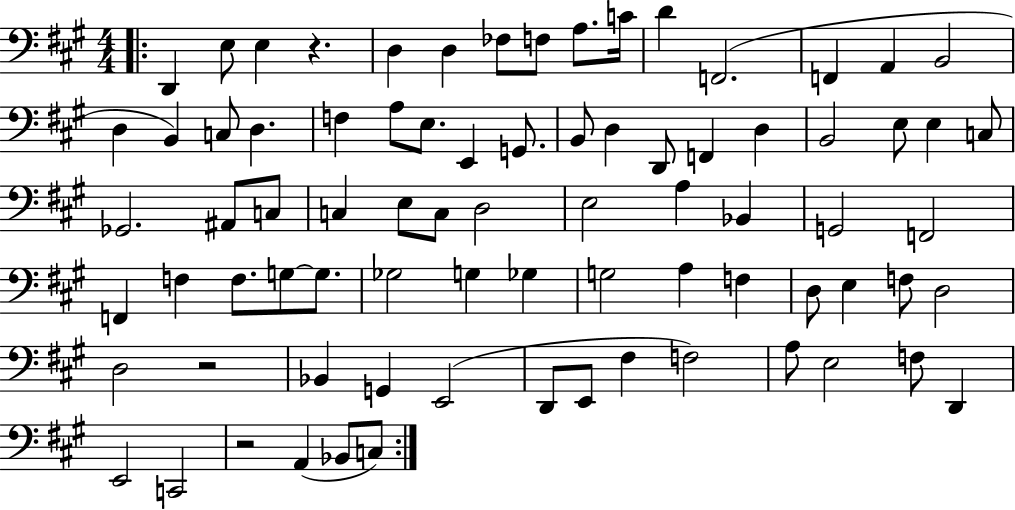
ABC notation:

X:1
T:
M:4/4
L:1/8
K:A clef=bass
|: D,,2 E, E,2 z3 | D,2 D,2 _F, =F, A,3/2 =C/2 | D2 (=F,,6 | =F,,2 A,,2 B,,4 |
D,2 B,,2) =C, D,3 | =F,2 A, E,3/2 E,,2 =G,,3/2 | B,, D,2 D,, =F,,2 D,2 | B,,4 E, E,2 =C, |
_G,,6 ^A,, =C, | =C,2 E, =C, D,4 | E,4 A,2 _B,,2 | =G,,4 =F,,4 |
=F,,2 =F,2 =F,3/2 =G,- =G,3/2 | _G,4 =G,2 _G,2 | =G,4 A,2 =F,2 | D, E,2 =F, D,4 |
D,4 z4 | _B,,2 =G,,2 (E,,4 | D,, E,, F,2 =F,4) | A, E,4 =F, D,,2 |
E,,4 =C,,4 | z4 (A,,2 _B,, =C,) :|